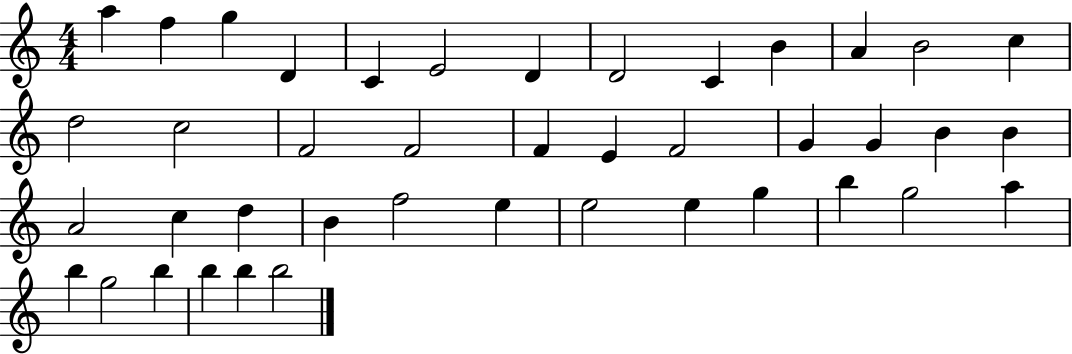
X:1
T:
M:4/4
L:1/8
K:C
a2 f2 g2 D2 | C2 E4 D2 | D4 C2 B2 | A2 B4 c2 |
d4 c4 | F4 F4 | F2 E2 F4 | G2 G2 B2 B2 |
A4 c2 d2 | B2 f4 e2 | e4 e2 g2 | b2 g4 a2 |
b2 g4 b2 | b2 b2 b4 |]